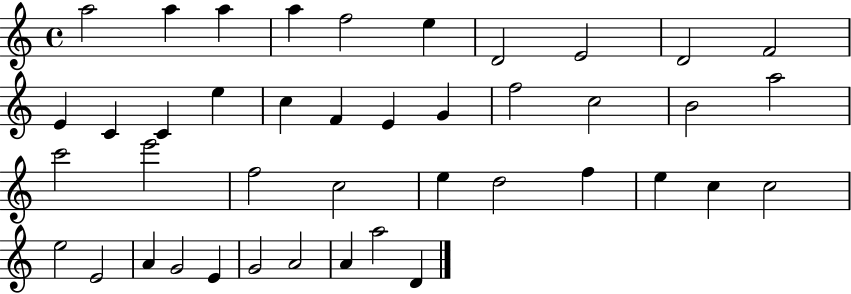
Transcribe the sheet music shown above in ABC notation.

X:1
T:
M:C
L:1/8
K:C
a4 a2 a2 | a2 f4 e2 | D4 E4 | D4 F4 |
E2 C2 C2 e2 | c2 F2 E2 G2 | f4 c4 | B4 a4 |
c'4 e'4 | f4 c4 | e2 d4 f2 | e2 c2 c4 |
e4 E4 | A2 G4 E2 | G4 A4 | A2 a4 D2 |]